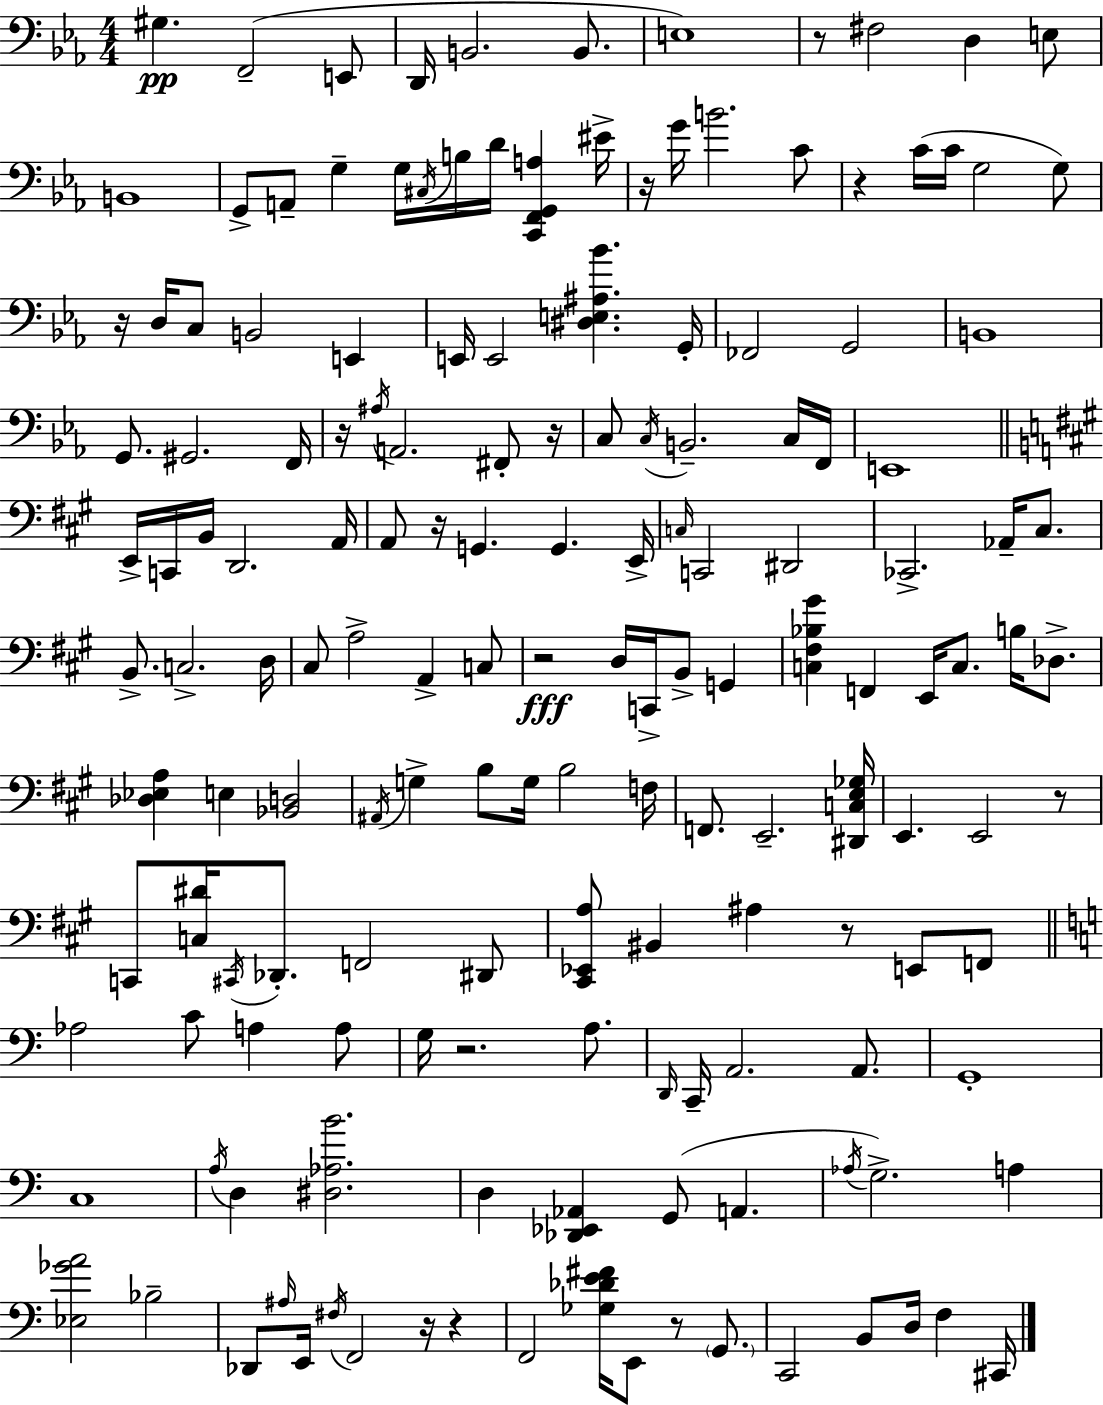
G#3/q. F2/h E2/e D2/s B2/h. B2/e. E3/w R/e F#3/h D3/q E3/e B2/w G2/e A2/e G3/q G3/s {C#3/s} B3/s D4/s [C2,F2,G2,A3]/q E#4/s R/s G4/s B4/h. C4/e R/q C4/s C4/s G3/h G3/e R/s D3/s C3/e B2/h E2/q E2/s E2/h [D#3,E3,A#3,Bb4]/q. G2/s Fb2/h G2/h B2/w G2/e. G#2/h. F2/s R/s {A#3/s} A2/h. F#2/e R/s C3/e {C3/s} B2/h. C3/s F2/s E2/w E2/s C2/s B2/s D2/h. A2/s A2/e R/s G2/q. G2/q. E2/s {C3/s} C2/h D#2/h Cb2/h. Ab2/s C#3/e. B2/e. C3/h. D3/s C#3/e A3/h A2/q C3/e R/h D3/s C2/s B2/e G2/q [C3,F#3,Bb3,G#4]/q F2/q E2/s C3/e. B3/s Db3/e. [Db3,Eb3,A3]/q E3/q [Bb2,D3]/h {A#2/s} G3/q B3/e G3/s B3/h F3/s F2/e. E2/h. [D#2,C3,E3,Gb3]/s E2/q. E2/h R/e C2/e [C3,D#4]/s {C#2/s} Db2/e. F2/h D#2/e [C#2,Eb2,A3]/e B#2/q A#3/q R/e E2/e F2/e Ab3/h C4/e A3/q A3/e G3/s R/h. A3/e. {D2/s} C2/s A2/h. A2/e. G2/w C3/w {A3/s} D3/q [D#3,Ab3,B4]/h. D3/q [Db2,Eb2,Ab2]/q G2/e A2/q. {Ab3/s} G3/h. A3/q [Eb3,Gb4,A4]/h Bb3/h Db2/e {A#3/s} E2/s {F#3/s} F2/h R/s R/q F2/h [Gb3,Db4,E4,F#4]/s E2/e R/e G2/e. C2/h B2/e D3/s F3/q C#2/s